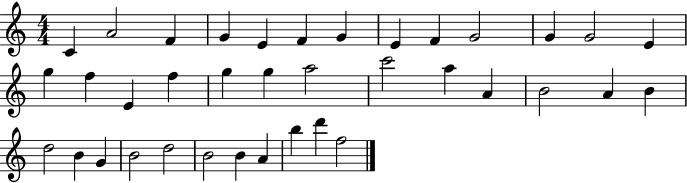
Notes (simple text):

C4/q A4/h F4/q G4/q E4/q F4/q G4/q E4/q F4/q G4/h G4/q G4/h E4/q G5/q F5/q E4/q F5/q G5/q G5/q A5/h C6/h A5/q A4/q B4/h A4/q B4/q D5/h B4/q G4/q B4/h D5/h B4/h B4/q A4/q B5/q D6/q F5/h